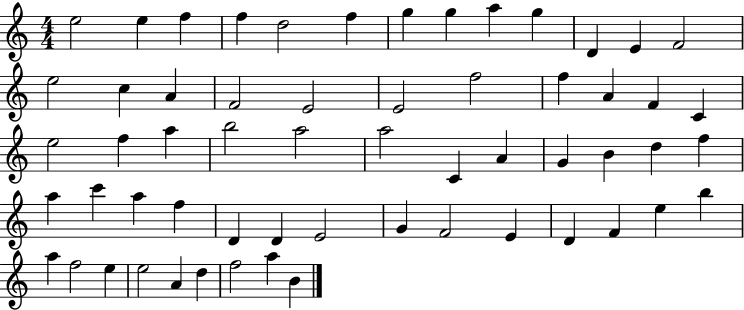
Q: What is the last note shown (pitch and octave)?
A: B4